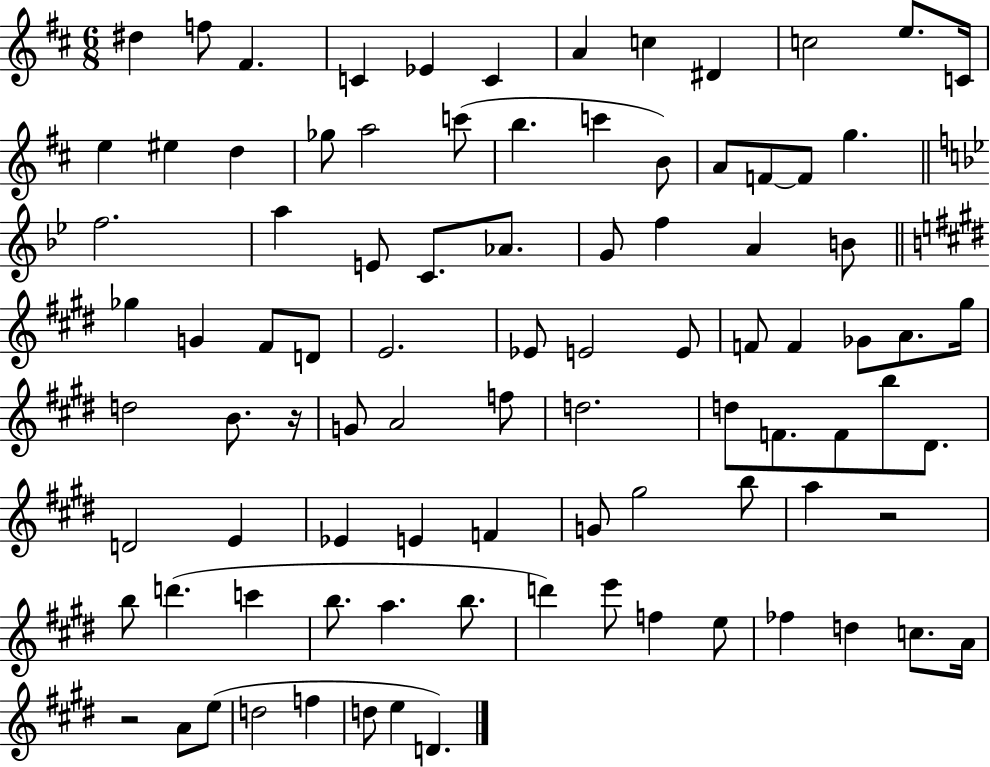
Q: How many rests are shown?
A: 3